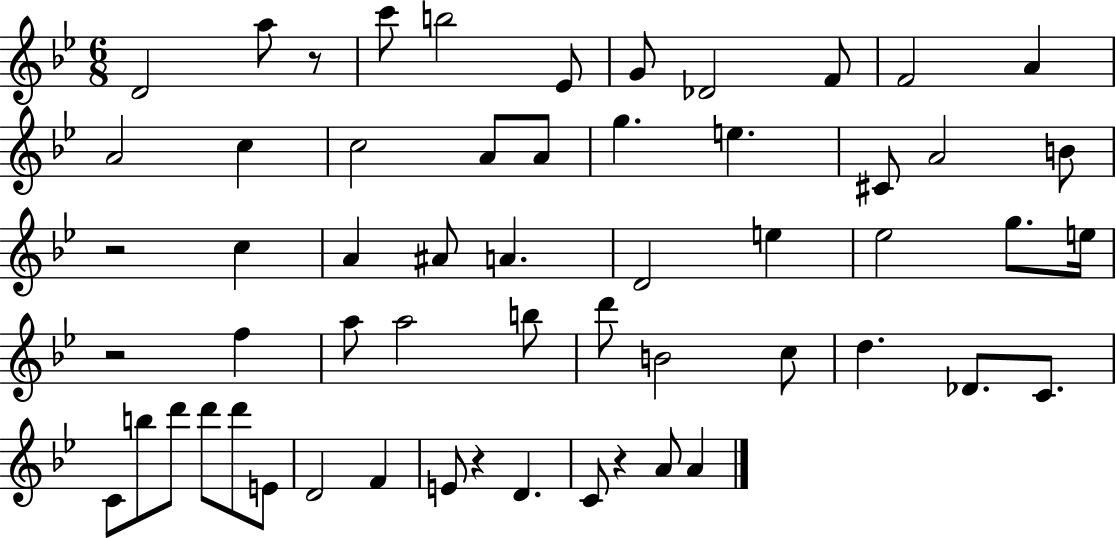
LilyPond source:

{
  \clef treble
  \numericTimeSignature
  \time 6/8
  \key bes \major
  d'2 a''8 r8 | c'''8 b''2 ees'8 | g'8 des'2 f'8 | f'2 a'4 | \break a'2 c''4 | c''2 a'8 a'8 | g''4. e''4. | cis'8 a'2 b'8 | \break r2 c''4 | a'4 ais'8 a'4. | d'2 e''4 | ees''2 g''8. e''16 | \break r2 f''4 | a''8 a''2 b''8 | d'''8 b'2 c''8 | d''4. des'8. c'8. | \break c'8 b''8 d'''8 d'''8 d'''8 e'8 | d'2 f'4 | e'8 r4 d'4. | c'8 r4 a'8 a'4 | \break \bar "|."
}